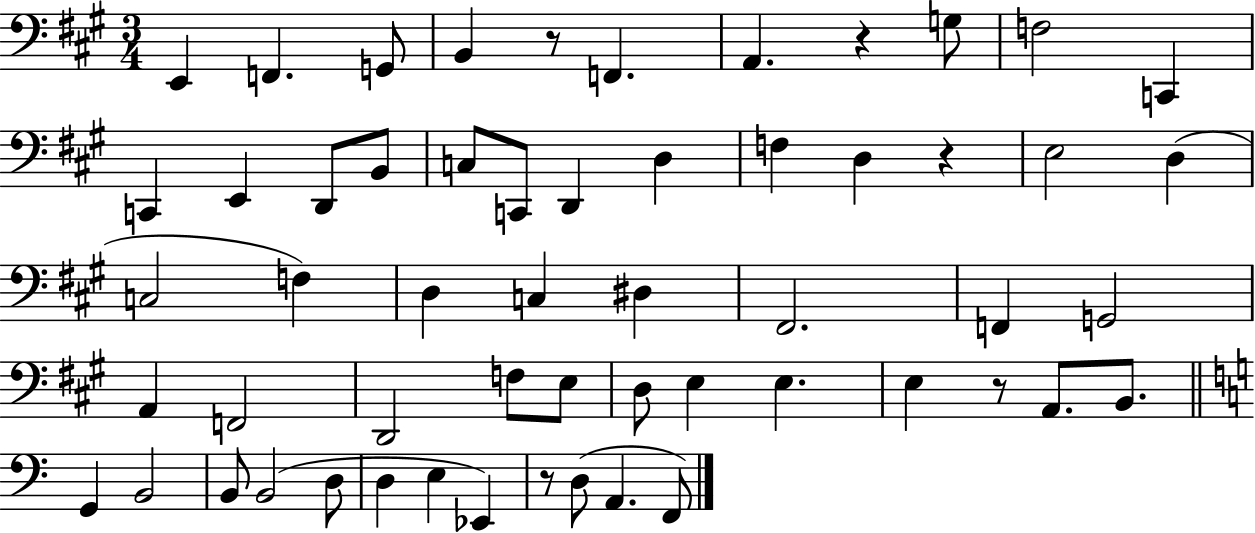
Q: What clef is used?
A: bass